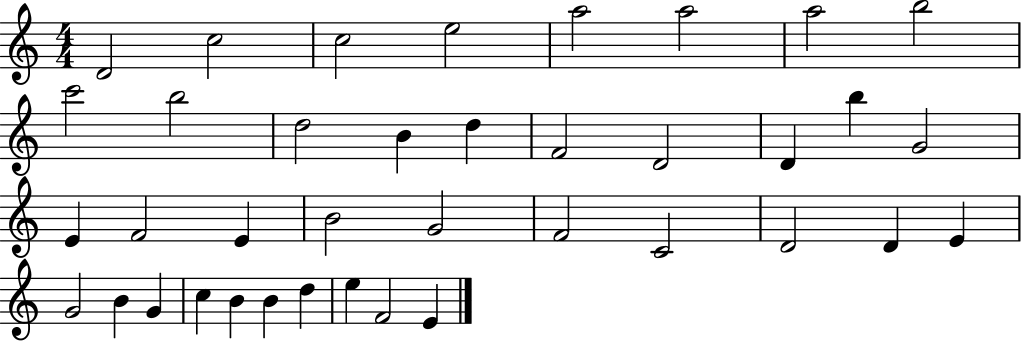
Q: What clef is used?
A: treble